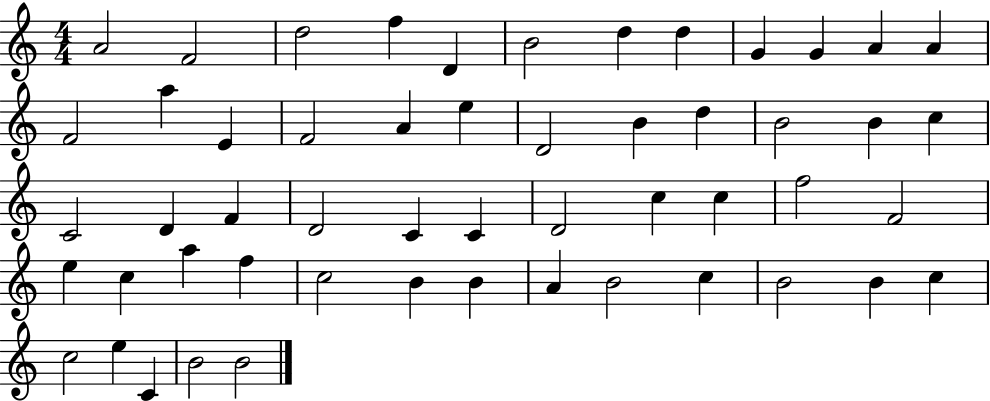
{
  \clef treble
  \numericTimeSignature
  \time 4/4
  \key c \major
  a'2 f'2 | d''2 f''4 d'4 | b'2 d''4 d''4 | g'4 g'4 a'4 a'4 | \break f'2 a''4 e'4 | f'2 a'4 e''4 | d'2 b'4 d''4 | b'2 b'4 c''4 | \break c'2 d'4 f'4 | d'2 c'4 c'4 | d'2 c''4 c''4 | f''2 f'2 | \break e''4 c''4 a''4 f''4 | c''2 b'4 b'4 | a'4 b'2 c''4 | b'2 b'4 c''4 | \break c''2 e''4 c'4 | b'2 b'2 | \bar "|."
}